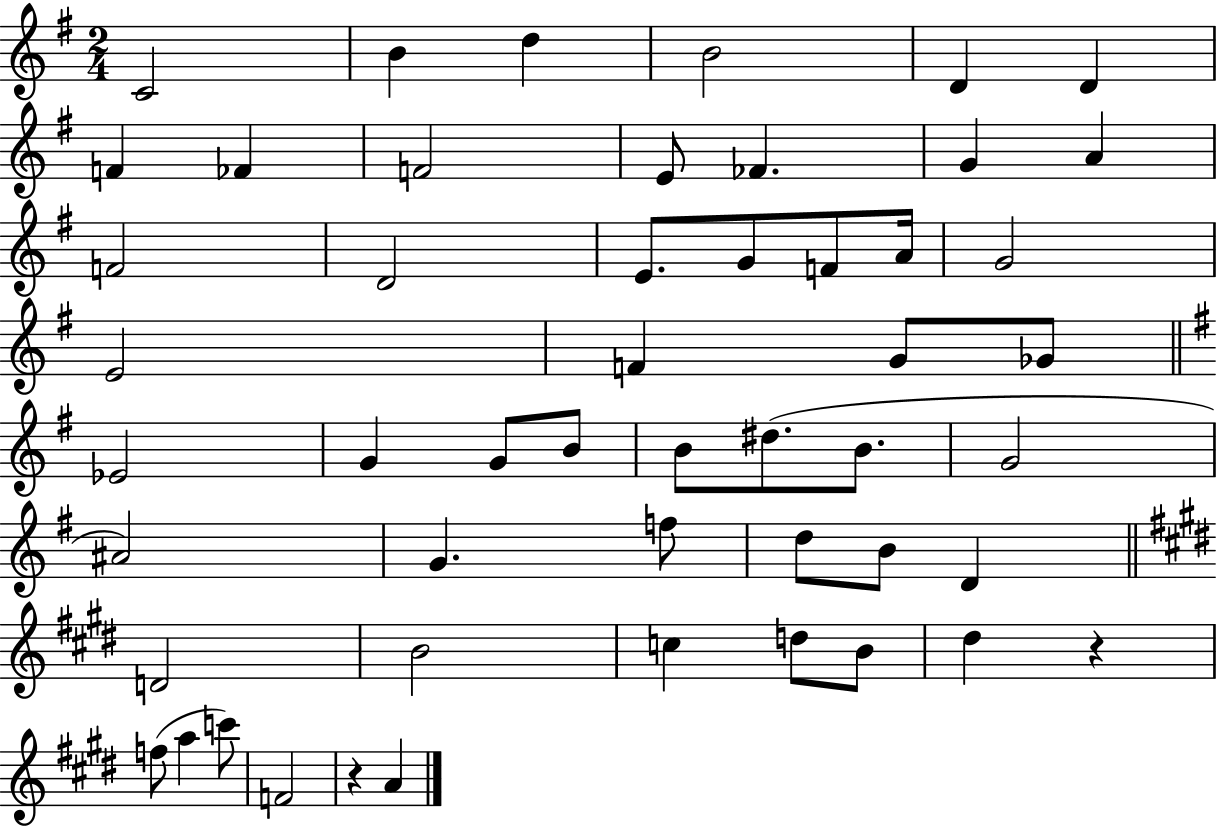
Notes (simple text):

C4/h B4/q D5/q B4/h D4/q D4/q F4/q Fb4/q F4/h E4/e Fb4/q. G4/q A4/q F4/h D4/h E4/e. G4/e F4/e A4/s G4/h E4/h F4/q G4/e Gb4/e Eb4/h G4/q G4/e B4/e B4/e D#5/e. B4/e. G4/h A#4/h G4/q. F5/e D5/e B4/e D4/q D4/h B4/h C5/q D5/e B4/e D#5/q R/q F5/e A5/q C6/e F4/h R/q A4/q